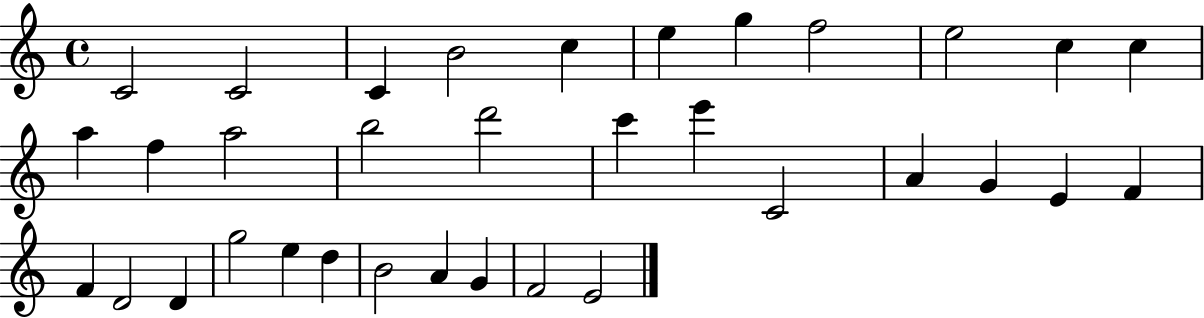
{
  \clef treble
  \time 4/4
  \defaultTimeSignature
  \key c \major
  c'2 c'2 | c'4 b'2 c''4 | e''4 g''4 f''2 | e''2 c''4 c''4 | \break a''4 f''4 a''2 | b''2 d'''2 | c'''4 e'''4 c'2 | a'4 g'4 e'4 f'4 | \break f'4 d'2 d'4 | g''2 e''4 d''4 | b'2 a'4 g'4 | f'2 e'2 | \break \bar "|."
}